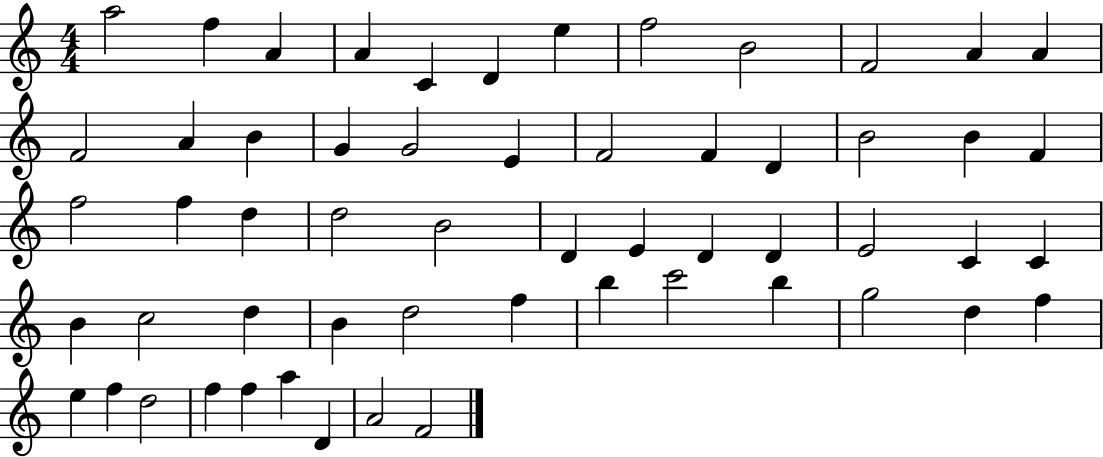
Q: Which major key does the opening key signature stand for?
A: C major